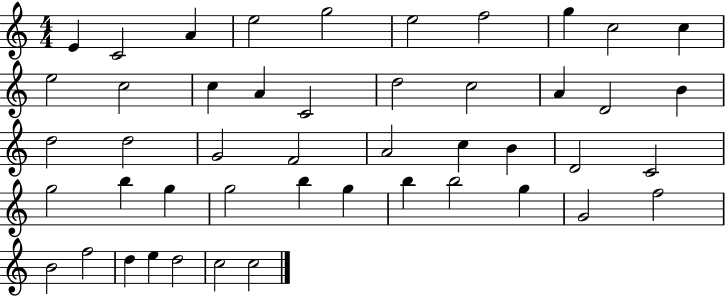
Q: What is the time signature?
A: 4/4